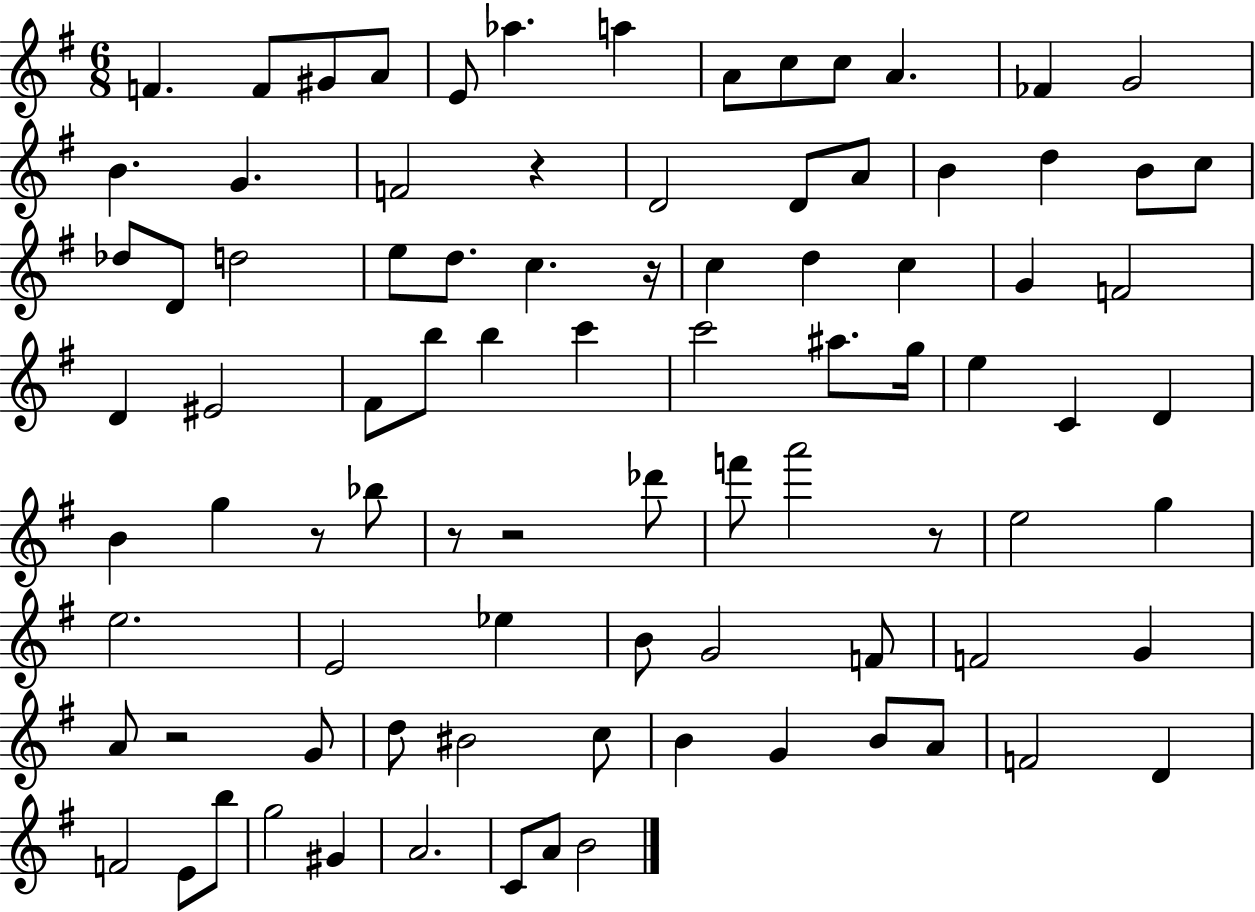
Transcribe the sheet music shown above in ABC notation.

X:1
T:
M:6/8
L:1/8
K:G
=F3 =F ^G A | E _a3 =a2 | A c c A3 | _F2 G4 |
B3 G3 | =F4 z2 | D4 D A | B2 d2 B c |
_d =D =d4 | e d3/2 c3 z/2 | c2 d2 c2 | G2 =F4 |
D2 ^E4 | F b b2 c'2 | c'4 ^a3/2 g/2 | e2 C2 D2 |
B2 g2 z _b | z z4 _d' | =f' a'4 z | e4 g2 |
e6 | E4 _e2 | B G4 =F | =F4 G2 |
A z4 G | d ^B4 c | B2 G2 B A | =F4 D2 |
=F4 E b | g4 ^G2 | A6 | C A B4 |]